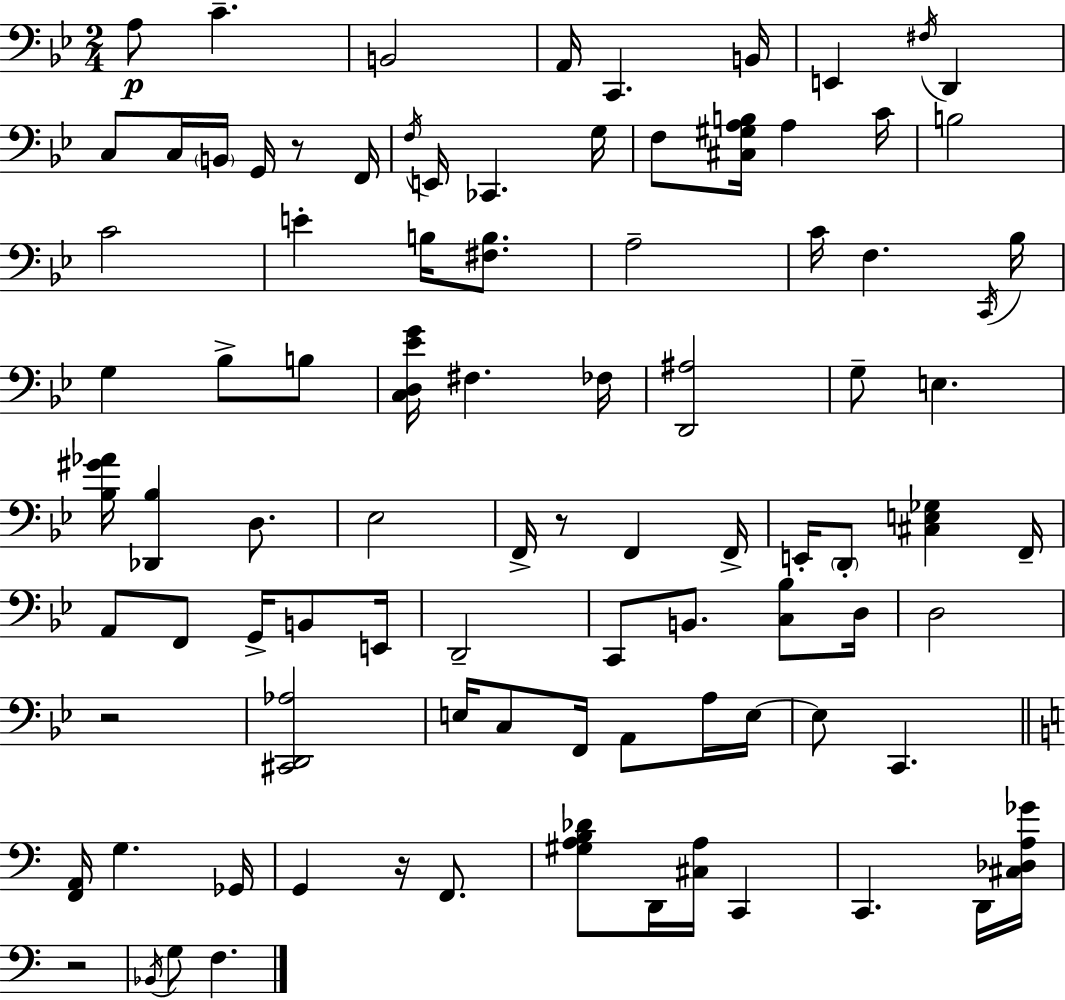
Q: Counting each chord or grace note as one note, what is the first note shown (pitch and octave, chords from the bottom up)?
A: A3